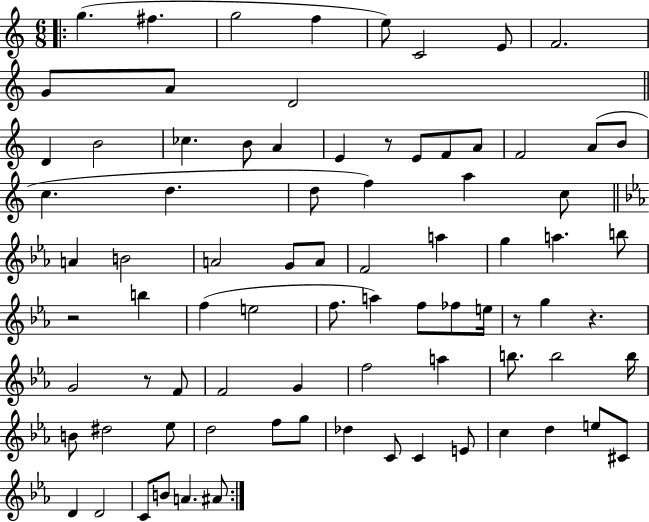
G5/q. F#5/q. G5/h F5/q E5/e C4/h E4/e F4/h. G4/e A4/e D4/h D4/q B4/h Cb5/q. B4/e A4/q E4/q R/e E4/e F4/e A4/e F4/h A4/e B4/e C5/q. D5/q. D5/e F5/q A5/q C5/e A4/q B4/h A4/h G4/e A4/e F4/h A5/q G5/q A5/q. B5/e R/h B5/q F5/q E5/h F5/e. A5/q F5/e Fb5/e E5/s R/e G5/q R/q. G4/h R/e F4/e F4/h G4/q F5/h A5/q B5/e. B5/h B5/s B4/e D#5/h Eb5/e D5/h F5/e G5/e Db5/q C4/e C4/q E4/e C5/q D5/q E5/e C#4/e D4/q D4/h C4/e B4/e A4/q. A#4/e